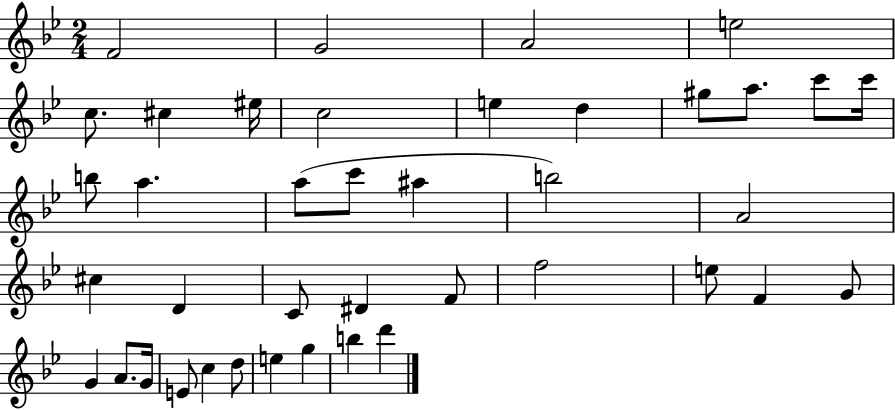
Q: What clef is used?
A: treble